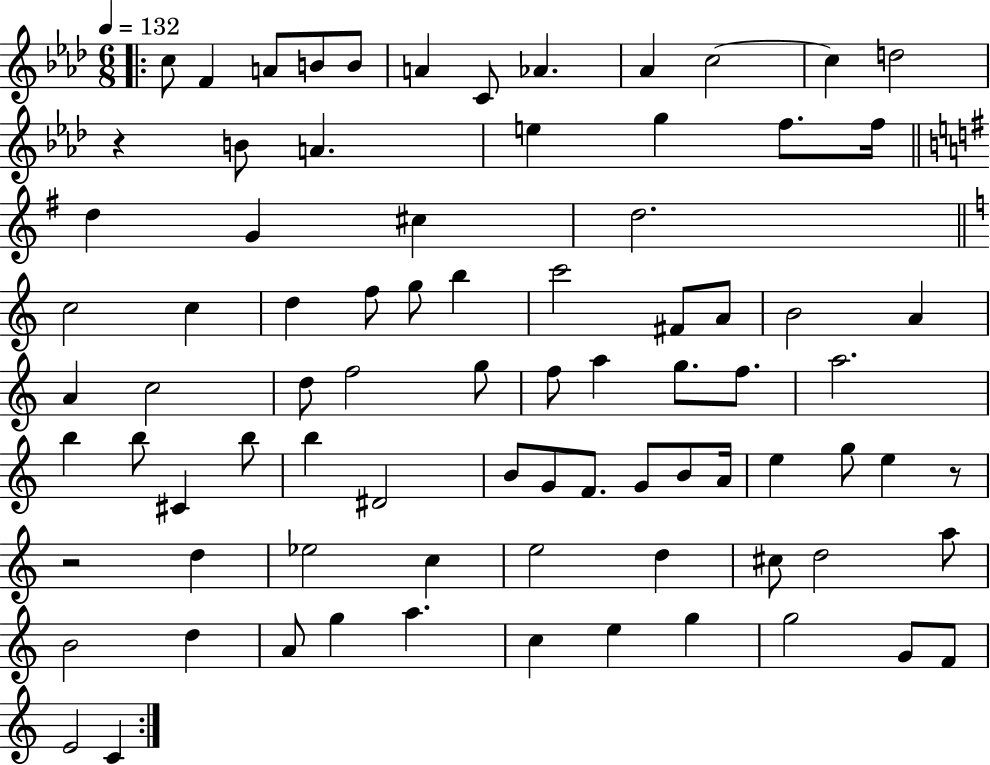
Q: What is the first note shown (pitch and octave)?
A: C5